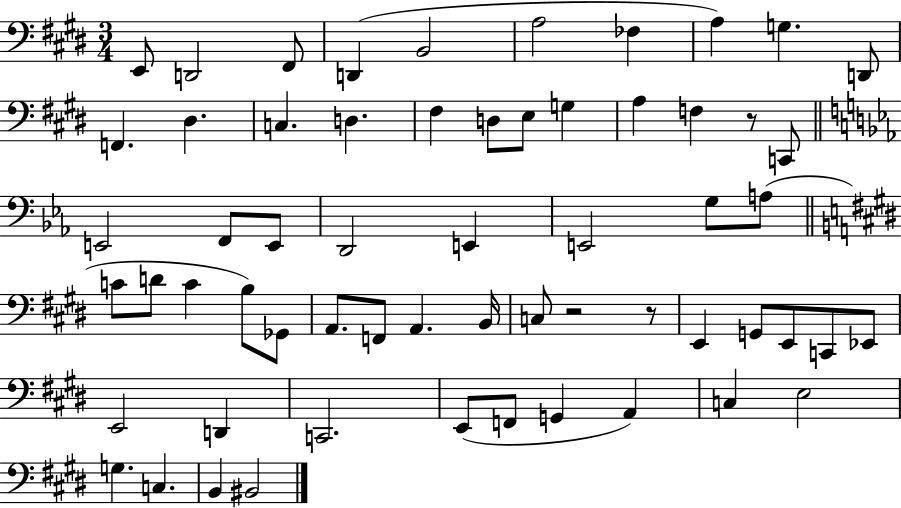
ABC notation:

X:1
T:
M:3/4
L:1/8
K:E clef=bass
E,, =D,,4 F,, | (=D,,2 B,,4 | A,4 _F,2 | A,2) =G,3 =D,, |
=F,,3 D,3 | =C,3 =D,3 | F,2 =D, E, =G,2 | A,2 =F,2 z =C,, ||
K:Cm clef=bass
=E,,4 F,, =E,, | D,,4 =E,,2 | =E,,4 G, (=A, ||
K:E clef=bass
=C =D =C2 B,) _G,, | A,,3/2 =F,, A,,3 B,,/2 | =C, z4 z | E,,2 =G,, E,, =C,, _E,, |
E,,4 =D,,2 | =C,,6 | (E,, =F,, =G,,2 A,,2) | =C,2 E,4 |
=G,3 =C,3 | B,,2 ^B,,4 |]